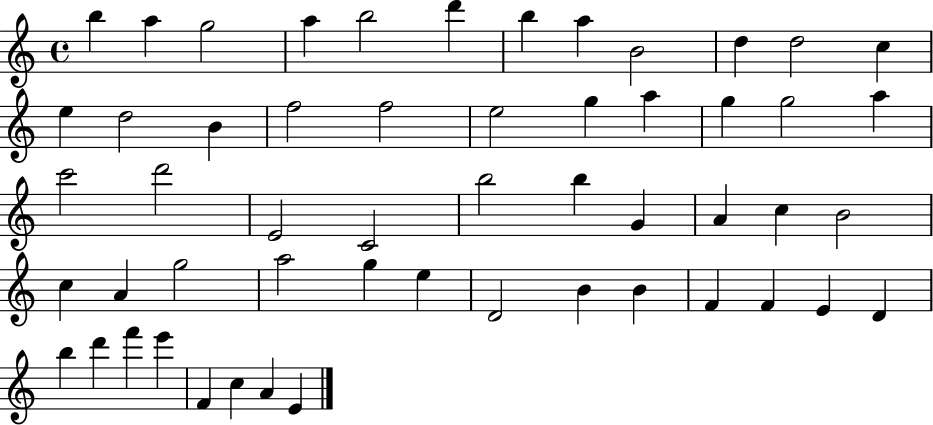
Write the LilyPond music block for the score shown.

{
  \clef treble
  \time 4/4
  \defaultTimeSignature
  \key c \major
  b''4 a''4 g''2 | a''4 b''2 d'''4 | b''4 a''4 b'2 | d''4 d''2 c''4 | \break e''4 d''2 b'4 | f''2 f''2 | e''2 g''4 a''4 | g''4 g''2 a''4 | \break c'''2 d'''2 | e'2 c'2 | b''2 b''4 g'4 | a'4 c''4 b'2 | \break c''4 a'4 g''2 | a''2 g''4 e''4 | d'2 b'4 b'4 | f'4 f'4 e'4 d'4 | \break b''4 d'''4 f'''4 e'''4 | f'4 c''4 a'4 e'4 | \bar "|."
}